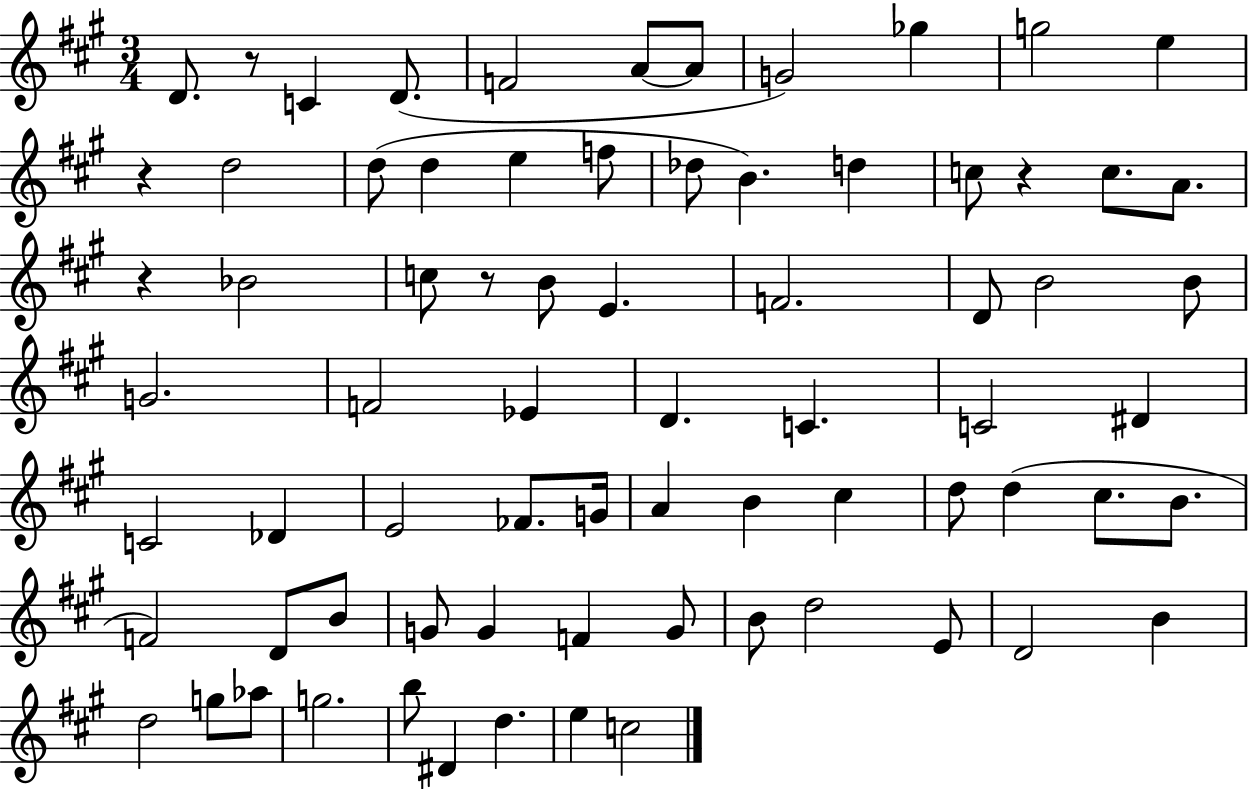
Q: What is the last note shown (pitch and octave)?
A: C5